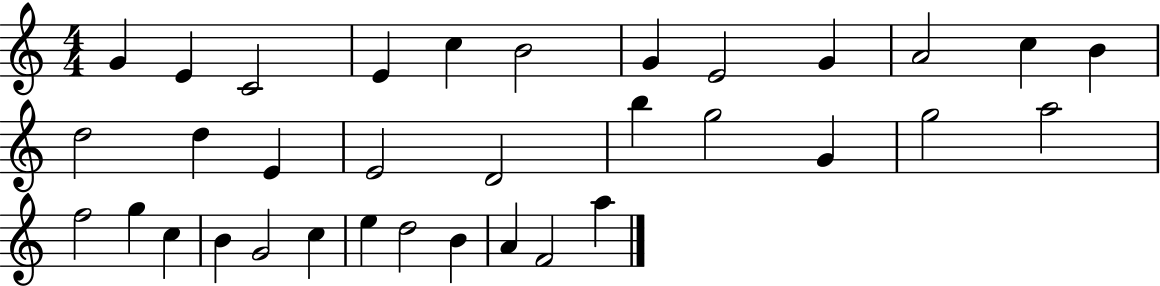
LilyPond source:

{
  \clef treble
  \numericTimeSignature
  \time 4/4
  \key c \major
  g'4 e'4 c'2 | e'4 c''4 b'2 | g'4 e'2 g'4 | a'2 c''4 b'4 | \break d''2 d''4 e'4 | e'2 d'2 | b''4 g''2 g'4 | g''2 a''2 | \break f''2 g''4 c''4 | b'4 g'2 c''4 | e''4 d''2 b'4 | a'4 f'2 a''4 | \break \bar "|."
}